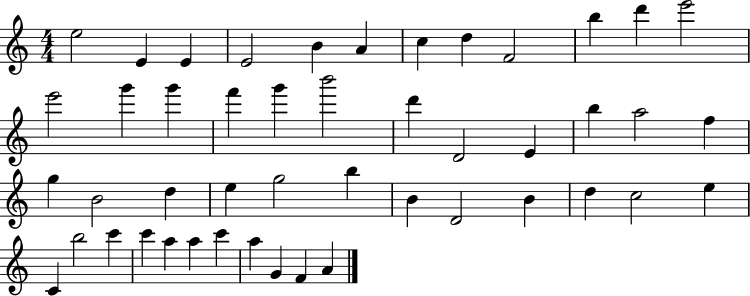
X:1
T:
M:4/4
L:1/8
K:C
e4 E2 E2 | E4 B2 A2 | c2 d2 F4 | b2 d'2 e'4 |
e'4 g'2 g'2 | f'2 g'2 b'4 | d'2 D4 E2 | b2 a4 f2 |
g2 B4 d2 | e2 g4 b2 | B2 D4 B2 | d2 c4 e2 |
C2 b4 c'2 | c'2 a2 a2 c'2 | a2 G2 F2 A2 |]